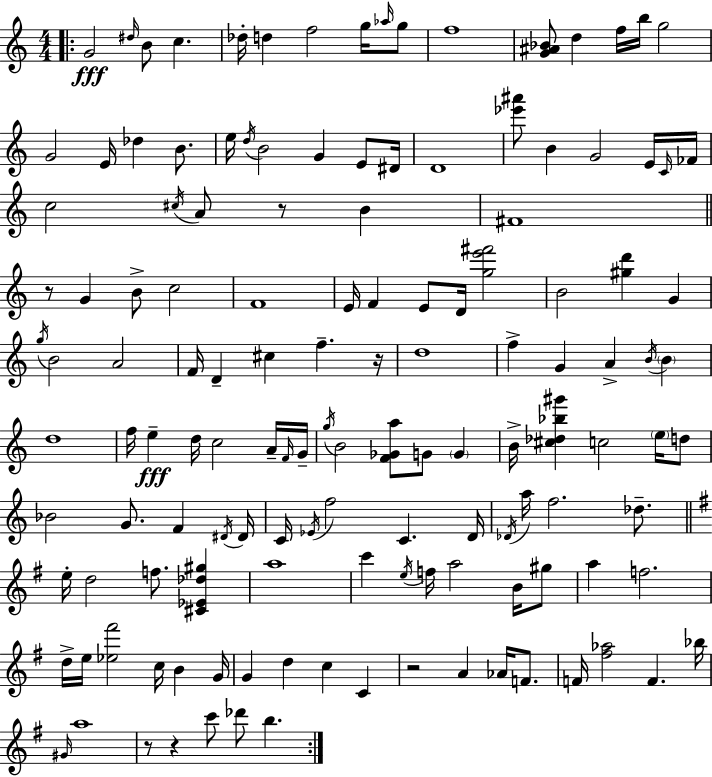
G4/h {D#5/s} B4/e C5/q. Db5/s D5/q F5/h G5/s {Ab5/s} G5/e F5/w [G4,A#4,Bb4]/e D5/q F5/s B5/s G5/h G4/h E4/s Db5/q B4/e. E5/s {D5/s} B4/h G4/q E4/e D#4/s D4/w [Eb6,A#6]/e B4/q G4/h E4/s {C4/s} Fb4/s C5/h {C#5/s} A4/e R/e B4/q F#4/w R/e G4/q B4/e C5/h F4/w E4/s F4/q E4/e D4/s [G5,E6,F#6]/h B4/h [G#5,D6]/q G4/q {G5/s} B4/h A4/h F4/s D4/q C#5/q F5/q. R/s D5/w F5/q G4/q A4/q {B4/s} B4/q D5/w F5/s E5/q D5/s C5/h A4/s {F4/s} G4/s {G5/s} B4/h [F4,Gb4,A5]/e G4/e G4/q B4/s [C#5,Db5,Bb5,G#6]/q C5/h E5/s D5/e Bb4/h G4/e. F4/q {D#4/s} D#4/s C4/s {Eb4/s} F5/h C4/q. D4/s {Db4/s} A5/s F5/h. Db5/e. E5/s D5/h F5/e. [C#4,Eb4,Db5,G#5]/q A5/w C6/q {E5/s} F5/s A5/h B4/s G#5/e A5/q F5/h. D5/s E5/s [Eb5,F#6]/h C5/s B4/q G4/s G4/q D5/q C5/q C4/q R/h A4/q Ab4/s F4/e. F4/s [F#5,Ab5]/h F4/q. Bb5/s {G#4/s} A5/w R/e R/q C6/e Db6/e B5/q.